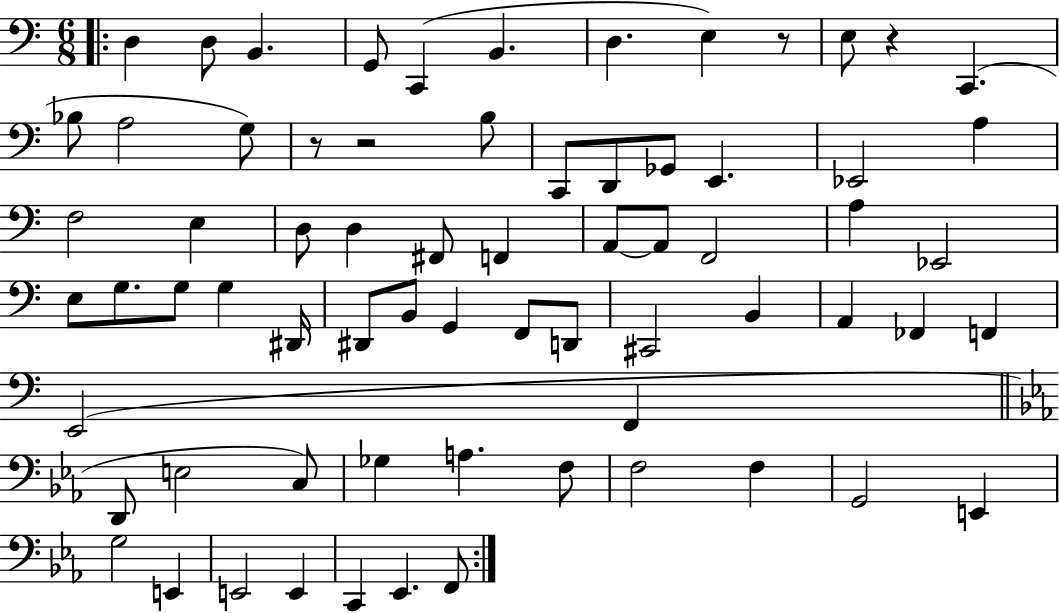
D3/q D3/e B2/q. G2/e C2/q B2/q. D3/q. E3/q R/e E3/e R/q C2/q. Bb3/e A3/h G3/e R/e R/h B3/e C2/e D2/e Gb2/e E2/q. Eb2/h A3/q F3/h E3/q D3/e D3/q F#2/e F2/q A2/e A2/e F2/h A3/q Eb2/h E3/e G3/e. G3/e G3/q D#2/s D#2/e B2/e G2/q F2/e D2/e C#2/h B2/q A2/q Fb2/q F2/q E2/h F2/q D2/e E3/h C3/e Gb3/q A3/q. F3/e F3/h F3/q G2/h E2/q G3/h E2/q E2/h E2/q C2/q Eb2/q. F2/e